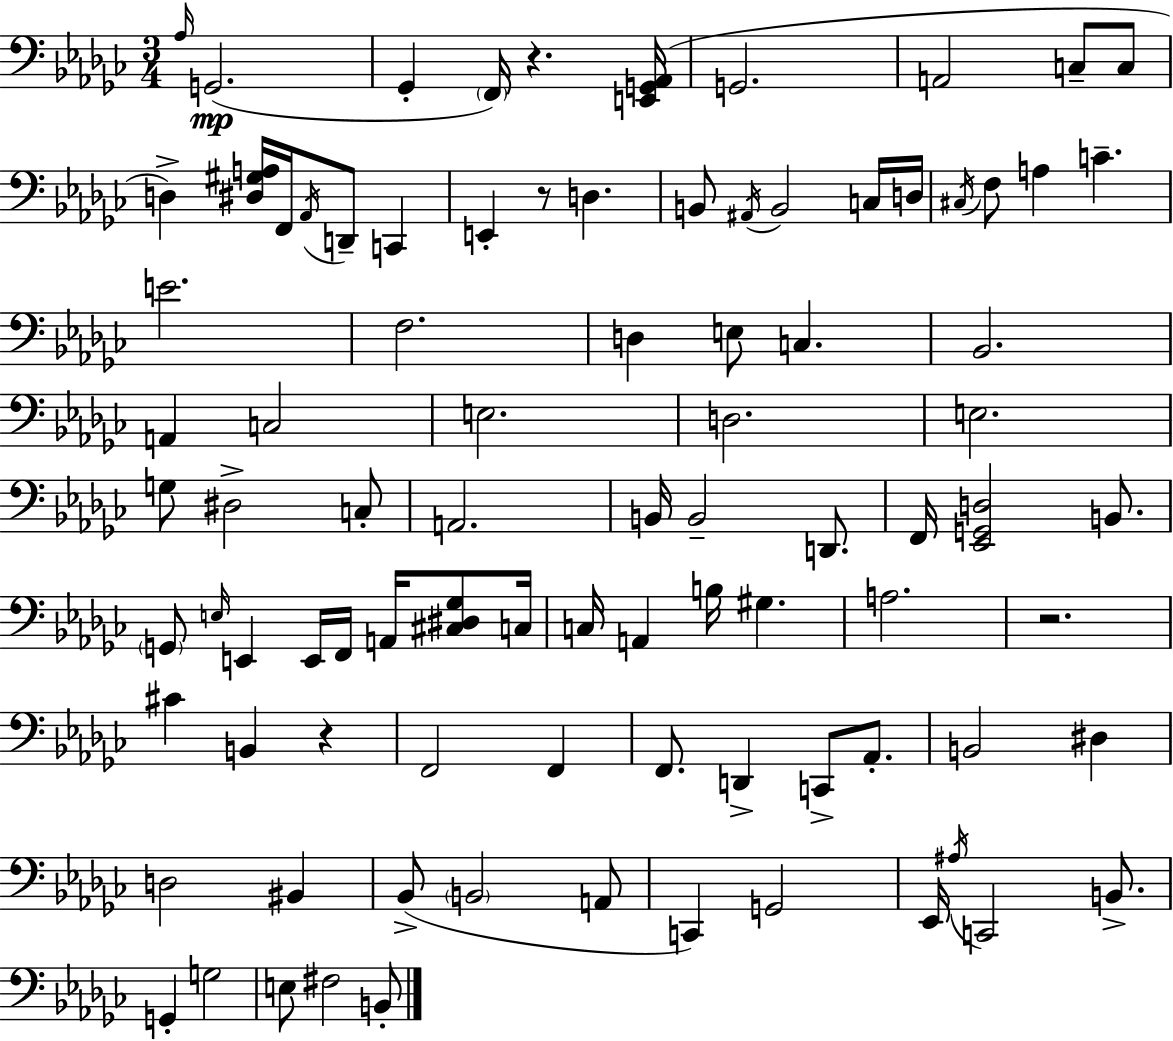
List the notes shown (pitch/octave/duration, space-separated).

{Ab3/s} G2/h. Gb2/q F2/s R/q. [E2,G2,Ab2]/s G2/h. A2/h C3/e C3/e D3/q [D#3,G#3,A3]/s F2/s {Ab2/s} D2/e C2/q E2/q R/e D3/q. B2/e {A#2/s} B2/h C3/s D3/s {C#3/s} F3/e A3/q C4/q. E4/h. F3/h. D3/q E3/e C3/q. Bb2/h. A2/q C3/h E3/h. D3/h. E3/h. G3/e D#3/h C3/e A2/h. B2/s B2/h D2/e. F2/s [Eb2,G2,D3]/h B2/e. G2/e {E3/s} E2/q E2/s F2/s A2/s [C#3,D#3,Gb3]/e C3/s C3/s A2/q B3/s G#3/q. A3/h. R/h. C#4/q B2/q R/q F2/h F2/q F2/e. D2/q C2/e Ab2/e. B2/h D#3/q D3/h B#2/q Bb2/e B2/h A2/e C2/q G2/h Eb2/s {A#3/s} C2/h B2/e. G2/q G3/h E3/e F#3/h B2/e